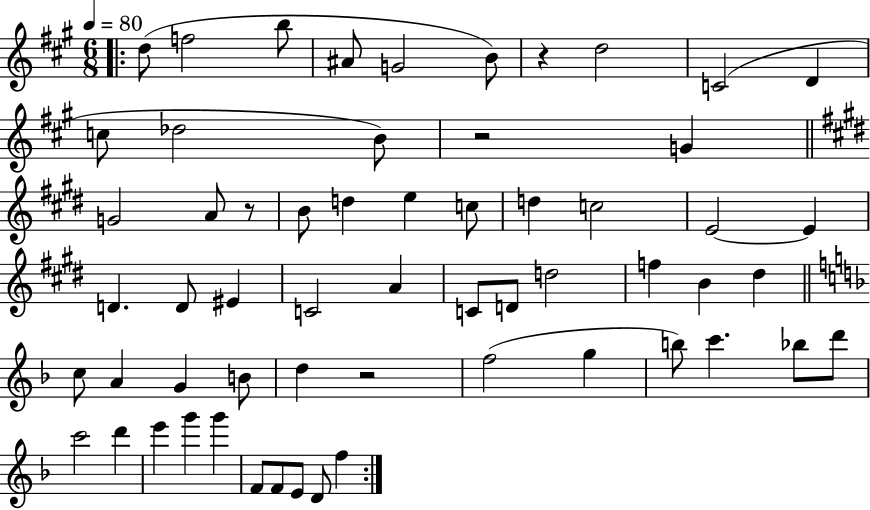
D5/e F5/h B5/e A#4/e G4/h B4/e R/q D5/h C4/h D4/q C5/e Db5/h B4/e R/h G4/q G4/h A4/e R/e B4/e D5/q E5/q C5/e D5/q C5/h E4/h E4/q D4/q. D4/e E#4/q C4/h A4/q C4/e D4/e D5/h F5/q B4/q D#5/q C5/e A4/q G4/q B4/e D5/q R/h F5/h G5/q B5/e C6/q. Bb5/e D6/e C6/h D6/q E6/q G6/q G6/q F4/e F4/e E4/e D4/e F5/q